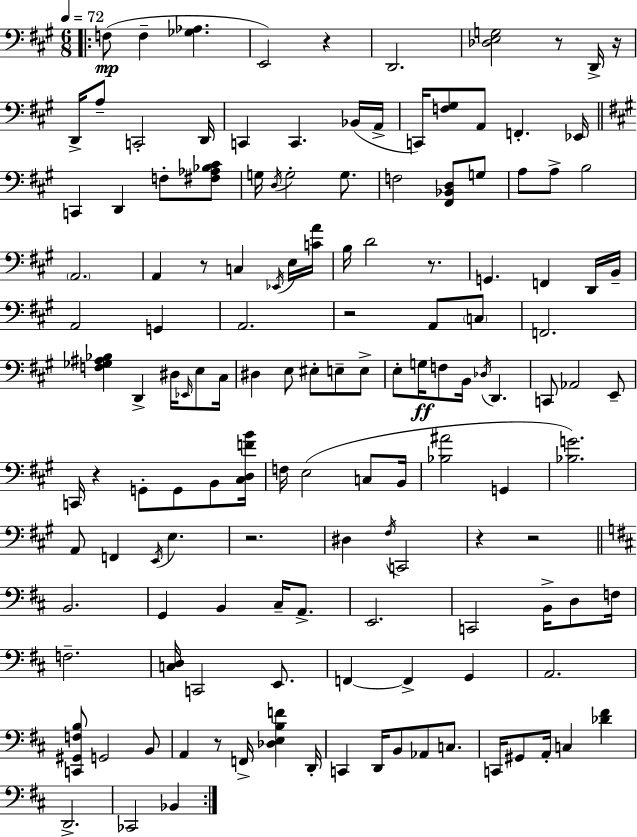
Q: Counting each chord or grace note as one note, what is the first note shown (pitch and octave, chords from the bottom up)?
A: F3